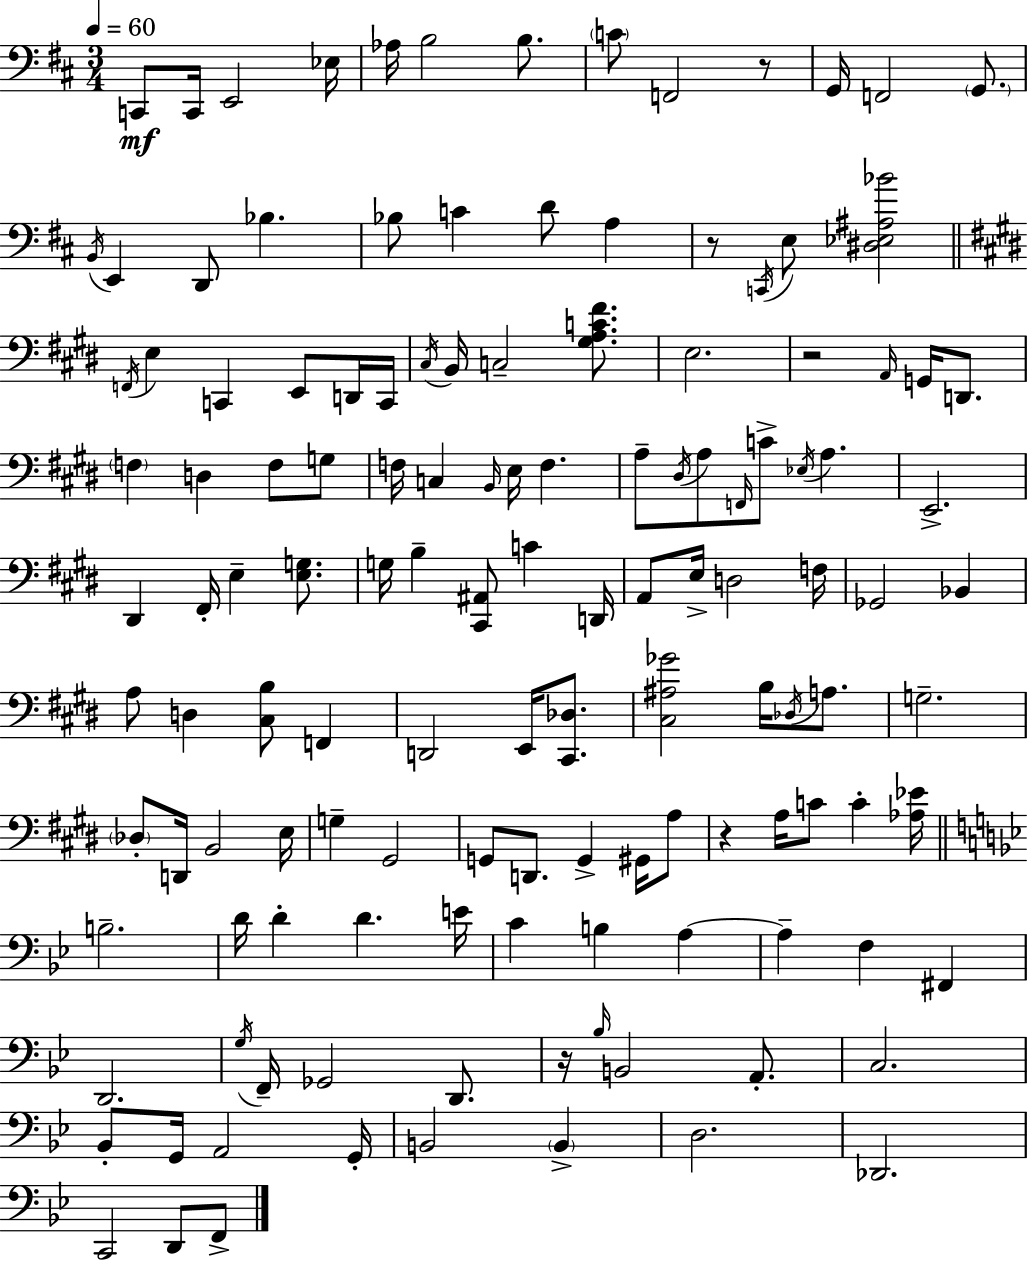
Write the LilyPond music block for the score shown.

{
  \clef bass
  \numericTimeSignature
  \time 3/4
  \key d \major
  \tempo 4 = 60
  c,8\mf c,16 e,2 ees16 | aes16 b2 b8. | \parenthesize c'8 f,2 r8 | g,16 f,2 \parenthesize g,8. | \break \acciaccatura { b,16 } e,4 d,8 bes4. | bes8 c'4 d'8 a4 | r8 \acciaccatura { c,16 } e8 <dis ees ais bes'>2 | \bar "||" \break \key e \major \acciaccatura { f,16 } e4 c,4 e,8 d,16 c,16 | \acciaccatura { cis16 } b,16 c2-- <gis a c' fis'>8. | e2. | r2 \grace { a,16 } g,16 d,8. | \break \parenthesize f4 d4 f8 g8 | f16 c4 \grace { b,16 } e16 f4. | a8-- \acciaccatura { dis16 } a8 \grace { f,16 } c'8-> \acciaccatura { ees16 } a4. | e,2.-> | \break dis,4 fis,16-. e4-- <e g>8. | g16 b4-- <cis, ais,>8 c'4 d,16 | a,8 e16-> d2 f16 | ges,2 bes,4 | \break a8 d4 <cis b>8 f,4 | d,2 e,16 <cis, des>8. | <cis ais ges'>2 b16 \acciaccatura { des16 } a8. | g2.-- | \break \parenthesize des8-. d,16 b,2 e16 | g4-- gis,2 | g,8 d,8. g,4-> gis,16 a8 | r4 a16 c'8 c'4-. <aes ees'>16 | \break \bar "||" \break \key bes \major b2.-- | d'16 d'4-. d'4. e'16 | c'4 b4 a4~ | a4-- f4 fis,4 | \break d,2. | \acciaccatura { g16 } f,16-- ges,2 d,8. | r16 \grace { bes16 } b,2 a,8.-. | c2. | \break bes,8-. g,16 a,2 g,16-. | b,2 \parenthesize b,4-> | d2. | des,2. | \break c,2 d,8 f,8-> | \bar "|."
}